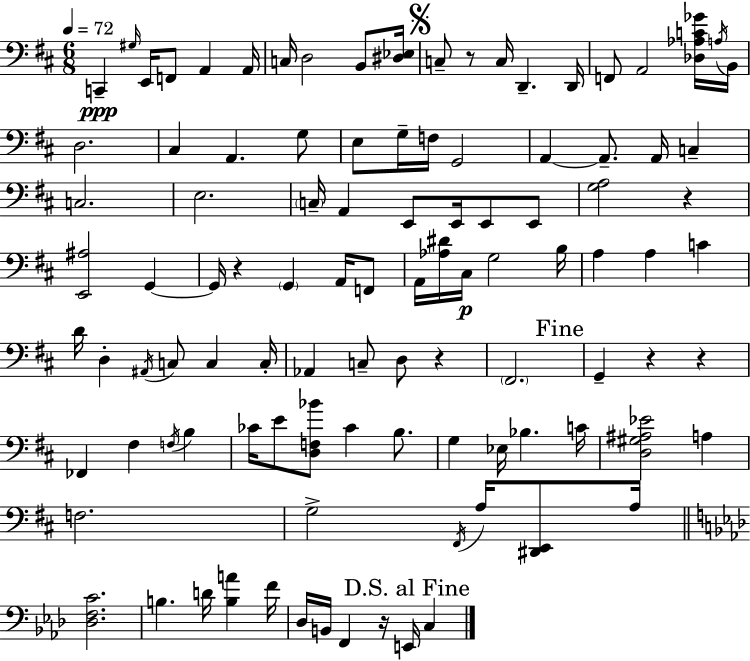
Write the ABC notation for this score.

X:1
T:
M:6/8
L:1/8
Q:1/4=72
K:D clef=bass
!ppp!!tenuto!=C,,2 {^G,/2} E,,/2 =F,, A,,2 A,,/2 | =C,/2 D,4 B,, [^D,_E,]/2 !segno!| !tenuto!=C, z =C,/2 !tenuto!D,,3 D,,/2 | =F,, A,,4 [_D,_A,=C_G]/2 {/=A,/2} B,,/2 |
D,6 | C,2 A,,3 G, | E, !tenuto!G,/2 =F,/2 G,,4 | A,,2- !tenuto!A,,3/2 A,,/2 !tenuto!=C,2 |
=C,6 | E,6 | !tenuto!=C,/2 A,,2 E,, E,,/2 E,, E,, | [G,A,]4 z2 |
[E,,^A,]4 G,,2- | G,,/2 z2 G,,2 A,,/2 =F,, | A,,/2 [_A,^D]/2 !p!C,/2 G,4 B,/2 | A,2 A,2 =C2 |
D/2 .D,2 {/^A,,/2} =C, =C,2 .=C,/2 | _A,,2 !tenuto!=C, D, z2 | F,,6 "^Fine"| !tenuto!G,,2 z2 z2 |
_F,,2 ^F,2 {/=F,/2} B,2 | _C/2 E [D,=F,_B] _C2 =B,3/2 | G,2 _E,/2 _B,3 =C/2 | [D,^G,^A,_E]4 =A,2 |
=F,6 | !accent!G,4 {/F,,/2} A,/2 [^D,,E,,] A,/2 ||
K:Fm clef=bass
[D,F,C]6 | =B,3 =D/2 [=B,=A]2 F/2 | D,/2 =B,,/2 F,,2 z/2 =E,,/2 C,2 "^D.S. al Fine"|]